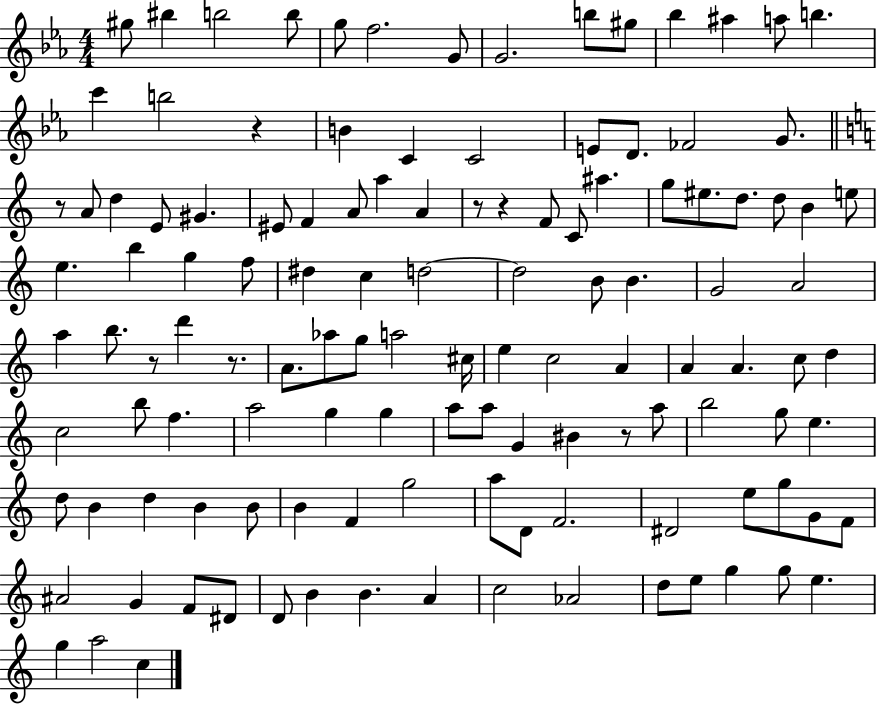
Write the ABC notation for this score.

X:1
T:
M:4/4
L:1/8
K:Eb
^g ^b2 =b4 =b | g f6 G | G6 =b ^g | b2 ^a2 =a =b3 |
c'2 =b4 z2 | =B2 C2 C4 | =E D3/2 _F4 G3/2 ||
K:C
z A d2 E ^G3 | ^E F2 A a2 A2 | z z2 F C ^a3 | g ^e3/2 d3/2 d B2 =e |
e3 b2 g2 f | ^d2 c2 =d4- | d4 B B3 | G4 A4 |
a2 b3/2 z d'2 z3/2 | A3/2 _a g =a4 ^c/2 | e2 c4 A2 | A2 A3 c d2 |
c4 b f3 | a4 g2 g2 | a a G2 ^B2 z a | b4 g e3 |
d B2 d2 B2 B | B2 F2 g4 | a D F6 | ^D4 e g G F |
^A4 G2 F ^D | D B2 B3 A2 | c4 _A4 | d e g2 g e3 |
g2 a4 c2 |]